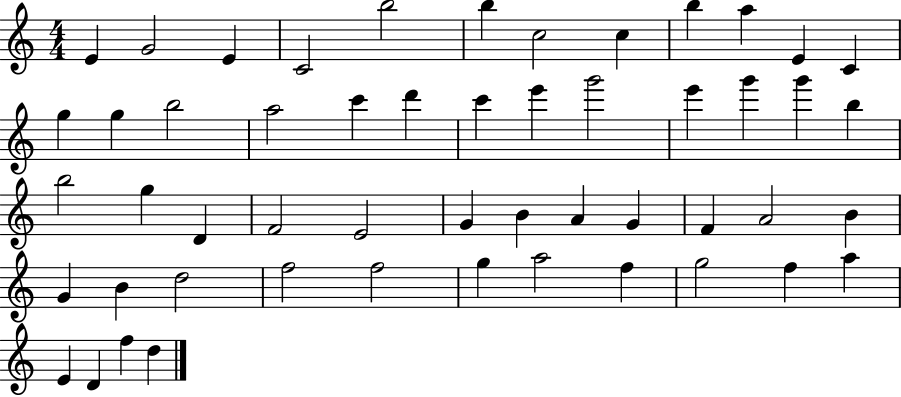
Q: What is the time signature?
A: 4/4